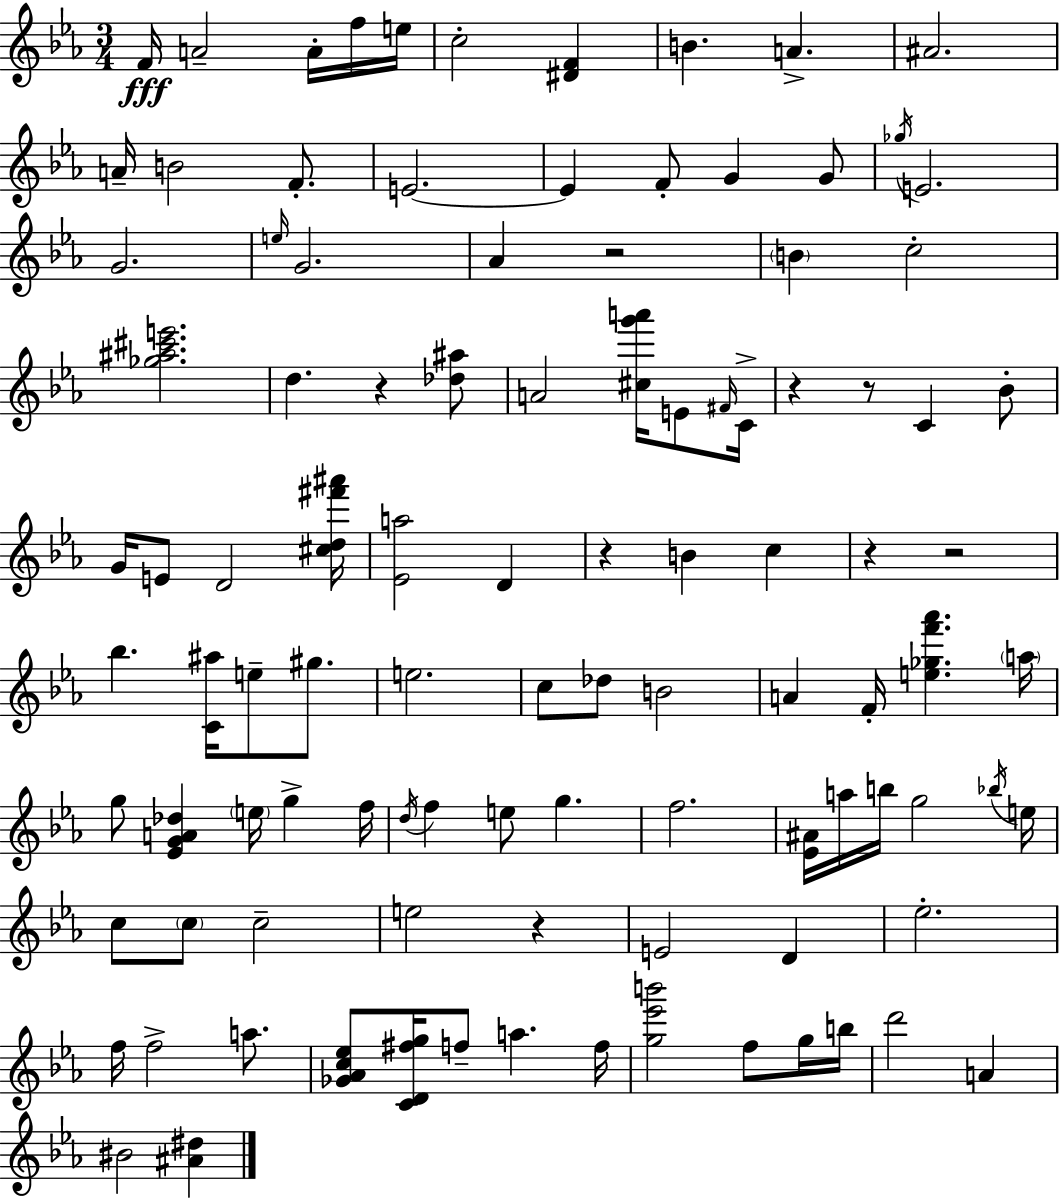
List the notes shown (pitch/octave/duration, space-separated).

F4/s A4/h A4/s F5/s E5/s C5/h [D#4,F4]/q B4/q. A4/q. A#4/h. A4/s B4/h F4/e. E4/h. E4/q F4/e G4/q G4/e {Gb5/s} E4/h. G4/h. {E5/s} G4/h. Ab4/q R/h B4/q C5/h [Gb5,A#5,C#6,E6]/h. D5/q. R/q [Db5,A#5]/e A4/h [C#5,G6,A6]/s E4/e {F#4/s} C4/s R/q R/e C4/q Bb4/e G4/s E4/e D4/h [C#5,D5,F#6,A#6]/s [Eb4,A5]/h D4/q R/q B4/q C5/q R/q R/h Bb5/q. [C4,A#5]/s E5/e G#5/e. E5/h. C5/e Db5/e B4/h A4/q F4/s [E5,Gb5,F6,Ab6]/q. A5/s G5/e [Eb4,G4,A4,Db5]/q E5/s G5/q F5/s {D5/s} F5/q E5/e G5/q. F5/h. [Eb4,A#4]/s A5/s B5/s G5/h {Bb5/s} E5/s C5/e C5/e C5/h E5/h R/q E4/h D4/q Eb5/h. F5/s F5/h A5/e. [Gb4,Ab4,C5,Eb5]/e [C4,D4,F#5,G5]/s F5/e A5/q. F5/s [G5,Eb6,B6]/h F5/e G5/s B5/s D6/h A4/q B#4/h [A#4,D#5]/q